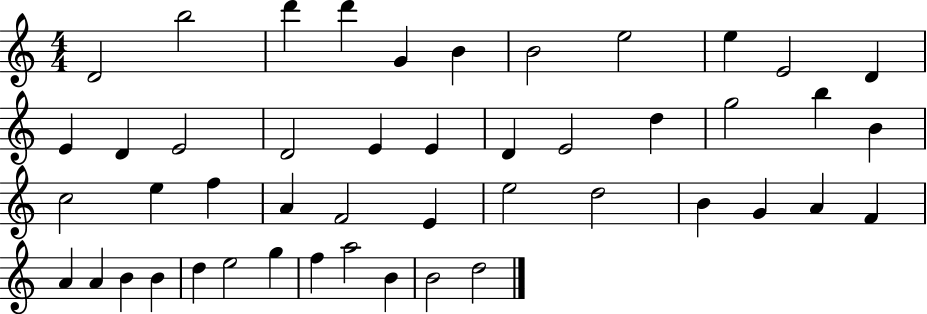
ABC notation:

X:1
T:
M:4/4
L:1/8
K:C
D4 b4 | d'2 d'2 G2 B2 | B4 e4 | e2 E4 D2 |
E2 D2 E4 | D4 E2 E2 | D2 E4 d2 | g4 b2 B2 |
c4 e2 f2 | A2 F4 E2 | e4 d4 | B2 G2 A2 F2 |
A2 A2 B2 B2 | d2 e4 g2 | f2 a4 B2 | B4 d4 |]